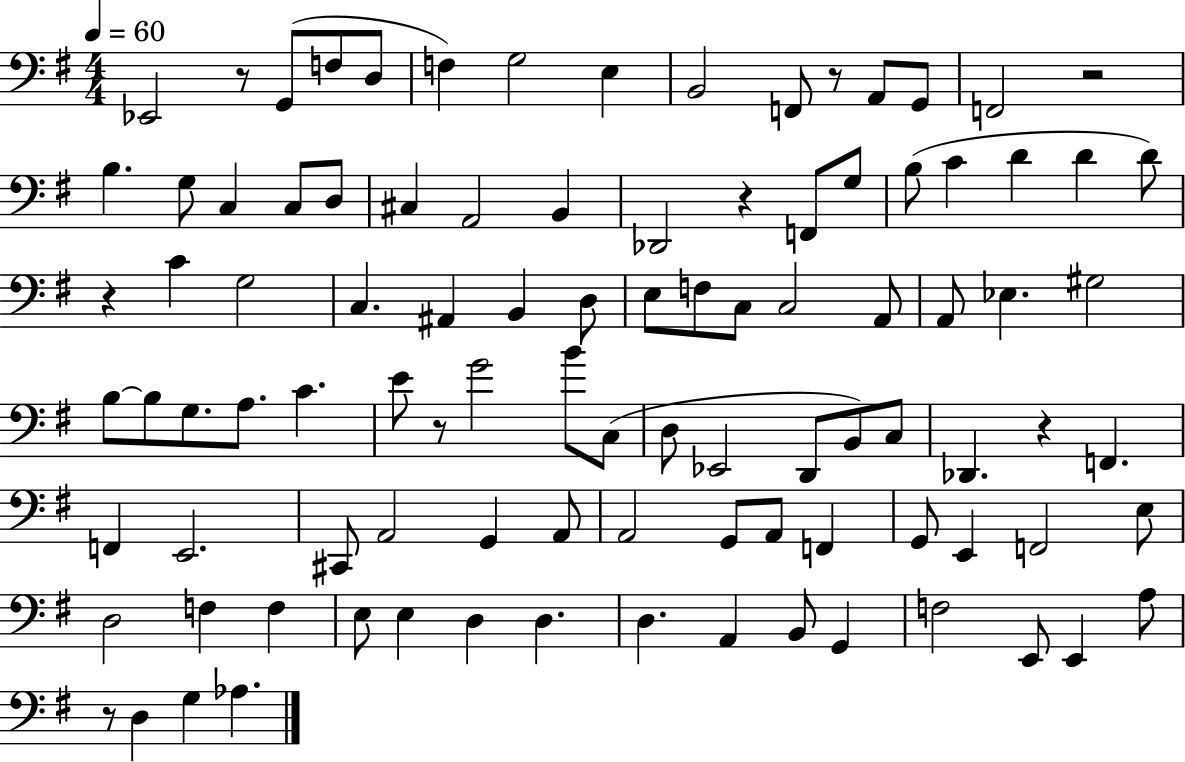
Eb2/h R/e G2/e F3/e D3/e F3/q G3/h E3/q B2/h F2/e R/e A2/e G2/e F2/h R/h B3/q. G3/e C3/q C3/e D3/e C#3/q A2/h B2/q Db2/h R/q F2/e G3/e B3/e C4/q D4/q D4/q D4/e R/q C4/q G3/h C3/q. A#2/q B2/q D3/e E3/e F3/e C3/e C3/h A2/e A2/e Eb3/q. G#3/h B3/e B3/e G3/e. A3/e. C4/q. E4/e R/e G4/h B4/e C3/e D3/e Eb2/h D2/e B2/e C3/e Db2/q. R/q F2/q. F2/q E2/h. C#2/e A2/h G2/q A2/e A2/h G2/e A2/e F2/q G2/e E2/q F2/h E3/e D3/h F3/q F3/q E3/e E3/q D3/q D3/q. D3/q. A2/q B2/e G2/q F3/h E2/e E2/q A3/e R/e D3/q G3/q Ab3/q.